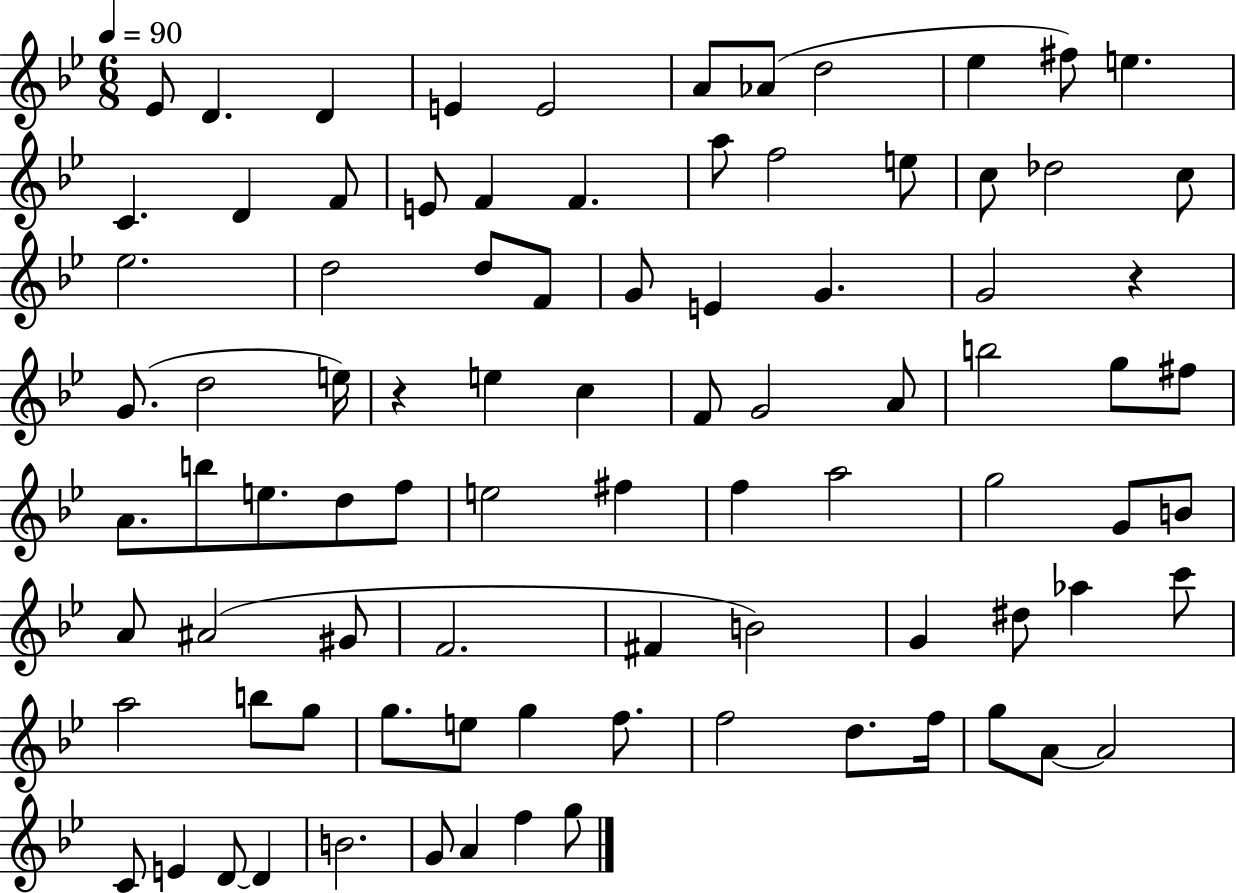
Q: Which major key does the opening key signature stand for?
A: Bb major